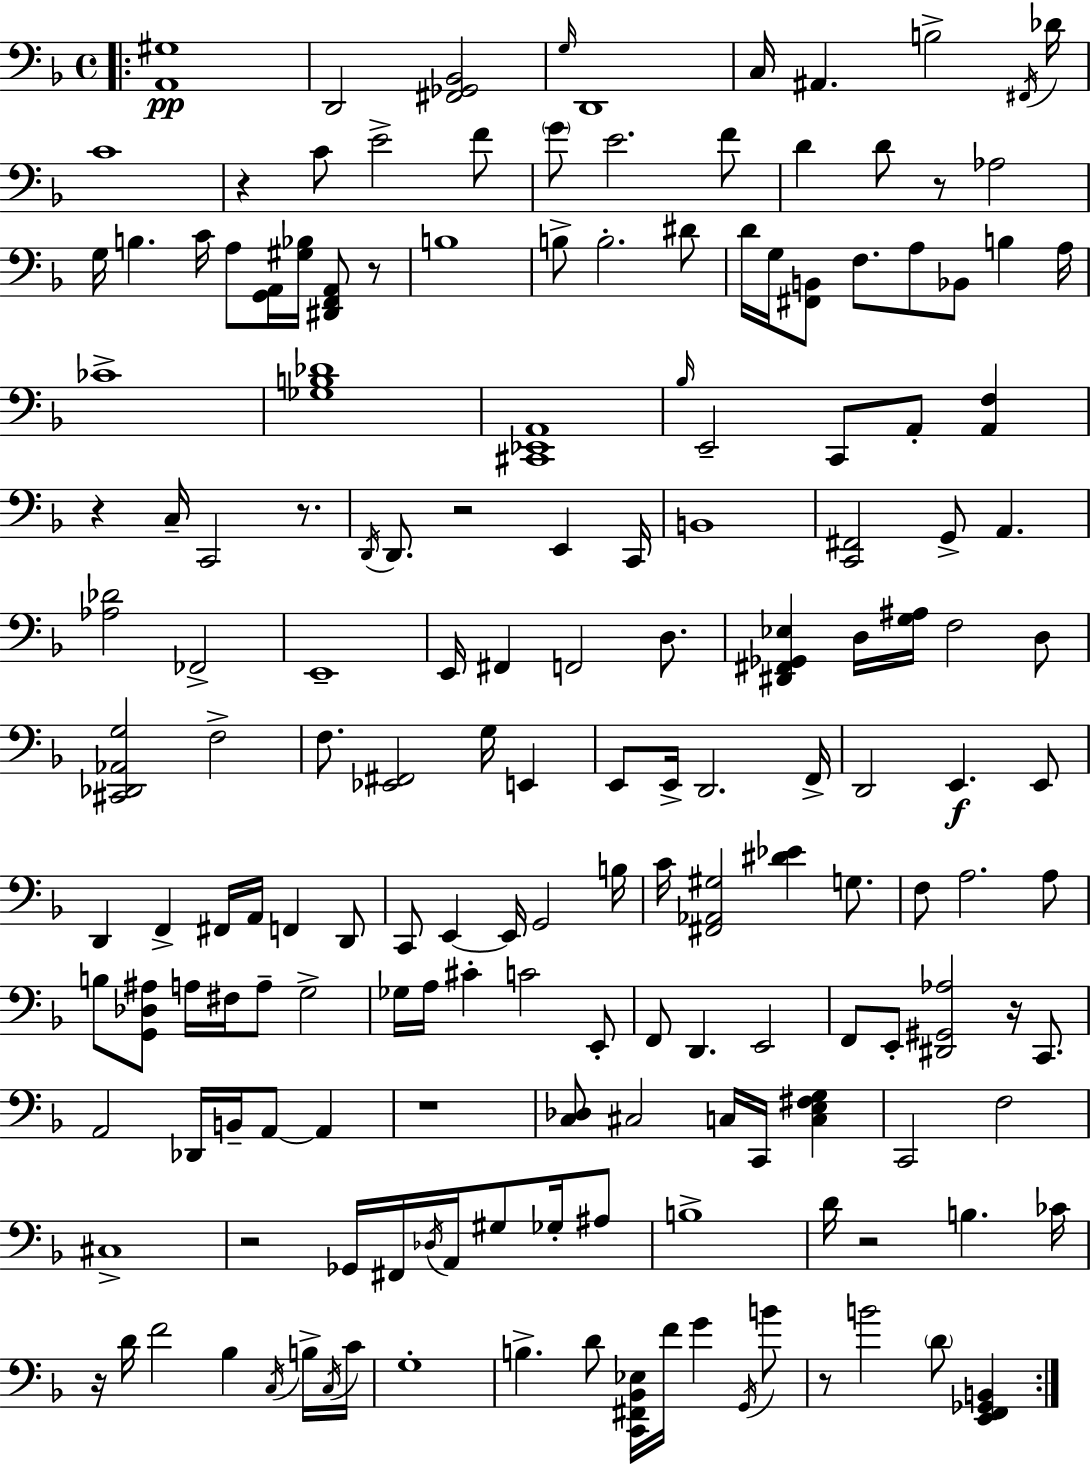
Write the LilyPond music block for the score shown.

{
  \clef bass
  \time 4/4
  \defaultTimeSignature
  \key d \minor
  \repeat volta 2 { \bar ".|:" <a, gis>1\pp | d,2 <fis, ges, bes,>2 | \grace { g16 } d,1 | c16 ais,4. b2-> \acciaccatura { fis,16 } des'16 | \break c'1 | r4 c'8 e'2-> f'8 | \parenthesize g'8 e'2. f'8 | d'4 d'8 r8 aes2 | \break g16 b4. c'16 a8 <g, a,>16 <gis bes>16 <dis, f, a,>8 r8 | b1 | b8-> b2.-. dis'8 | d'16 g16 <fis, b,>8 f8. a8 bes,8 b4 a16 | \break ces'1-> | <ges b des'>1 | <cis, ees, a,>1 | \grace { bes16 } e,2-- c,8 a,8-. <a, f>4 | \break r4 c16-- c,2 r8. | \acciaccatura { d,16 } d,8. r2 e,4 c,16 | b,1 | <c, fis,>2 g,8-> a,4. | \break <aes des'>2 fes,2-> | e,1-- | e,16 fis,4 f,2 d8. | <dis, fis, ges, ees>4 d16 <g ais>16 f2 d8 | \break <cis, des, aes, g>2 f2-> | f8. <ees, fis,>2 g16 e,4 | e,8 e,16-> d,2. f,16-> | d,2 e,4.\f e,8 | \break d,4 f,4-> fis,16 a,16 f,4 d,8 | c,8 e,4~ e,16 g,2 b16 | c'16 <fis, aes, gis>2 <dis' ees'>4 g8. | f8 a2. a8 | \break b8 <g, des ais>8 a16 fis16 a8-- g2-> | ges16 a16 cis'4-. c'2 e,8-. | f,8 d,4. e,2 | f,8 e,8-. <dis, gis, aes>2 r16 c,8. | \break a,2 des,16 b,16-- a,8~ a,4 | r1 | <c des>8 cis2 c16 c,16 <c e fis g>4 | c,2 f2 | \break cis1-> | r2 ges,16 fis,16 \acciaccatura { des16 } a,16 gis8 ges16-. ais8 | b1-> | d'16 r2 b4. ces'16 | \break r16 d'16 f'2 bes4 \acciaccatura { c16 } b16-> \acciaccatura { c16 } c'16 | g1-. | b4.-> d'8 <c, fis, bes, ees>16 f'16 g'4 \acciaccatura { g,16 } b'8 | r8 b'2 \parenthesize d'8 <e, f, ges, b,>4 | \break }
}